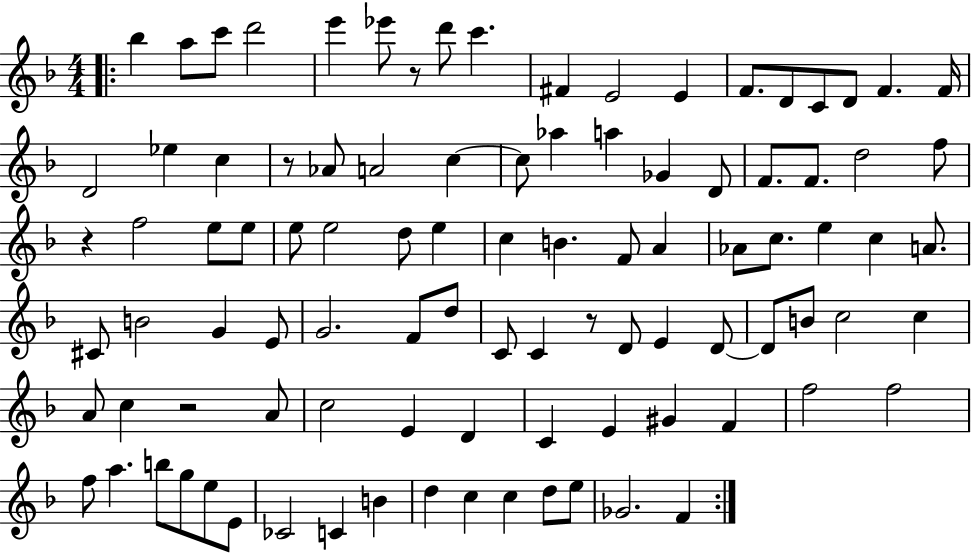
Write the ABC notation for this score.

X:1
T:
M:4/4
L:1/8
K:F
|: b2 a c' d'4 | e'2 _e' z d' c'3 | ^F2 E4 E2 | F3/2 D C D F3 F/2 |
D4 _e2 c2 | z _A =A4 c2- | c _a2 =a2 _G2 D | F3/2 F3/2 d4 f |
z2 f4 e e | e e4 d e2 | c2 =B3 F A2 | _A c3/2 e2 c2 =A3/2 |
^C =B4 G2 E | G6 F d | C C2 z D E2 D- | D =B c4 c2 |
A c2 z4 A | c4 E2 D2 | C2 E2 ^G2 F2 | f4 f4 |
f a3 =b g e E | _C4 =C2 =B2 | d2 c2 c2 d e | _G6 F2 :|